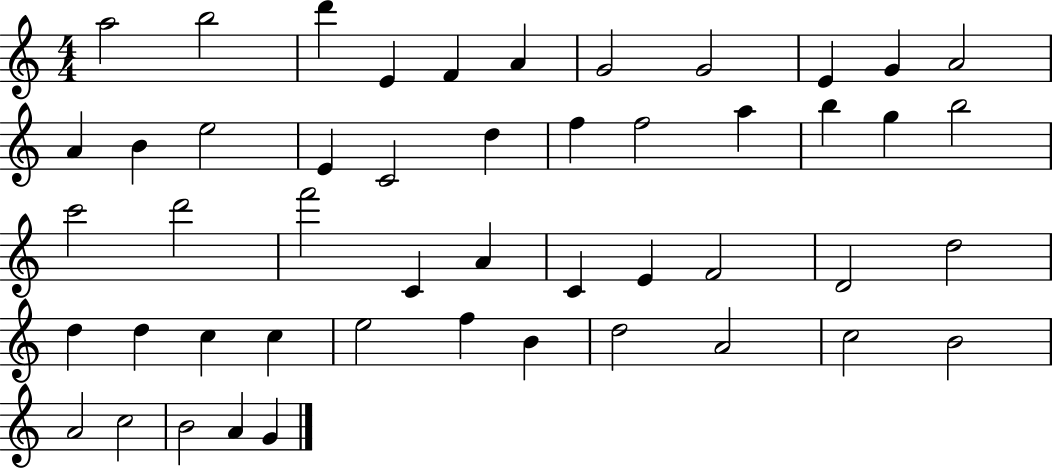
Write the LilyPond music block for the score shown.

{
  \clef treble
  \numericTimeSignature
  \time 4/4
  \key c \major
  a''2 b''2 | d'''4 e'4 f'4 a'4 | g'2 g'2 | e'4 g'4 a'2 | \break a'4 b'4 e''2 | e'4 c'2 d''4 | f''4 f''2 a''4 | b''4 g''4 b''2 | \break c'''2 d'''2 | f'''2 c'4 a'4 | c'4 e'4 f'2 | d'2 d''2 | \break d''4 d''4 c''4 c''4 | e''2 f''4 b'4 | d''2 a'2 | c''2 b'2 | \break a'2 c''2 | b'2 a'4 g'4 | \bar "|."
}